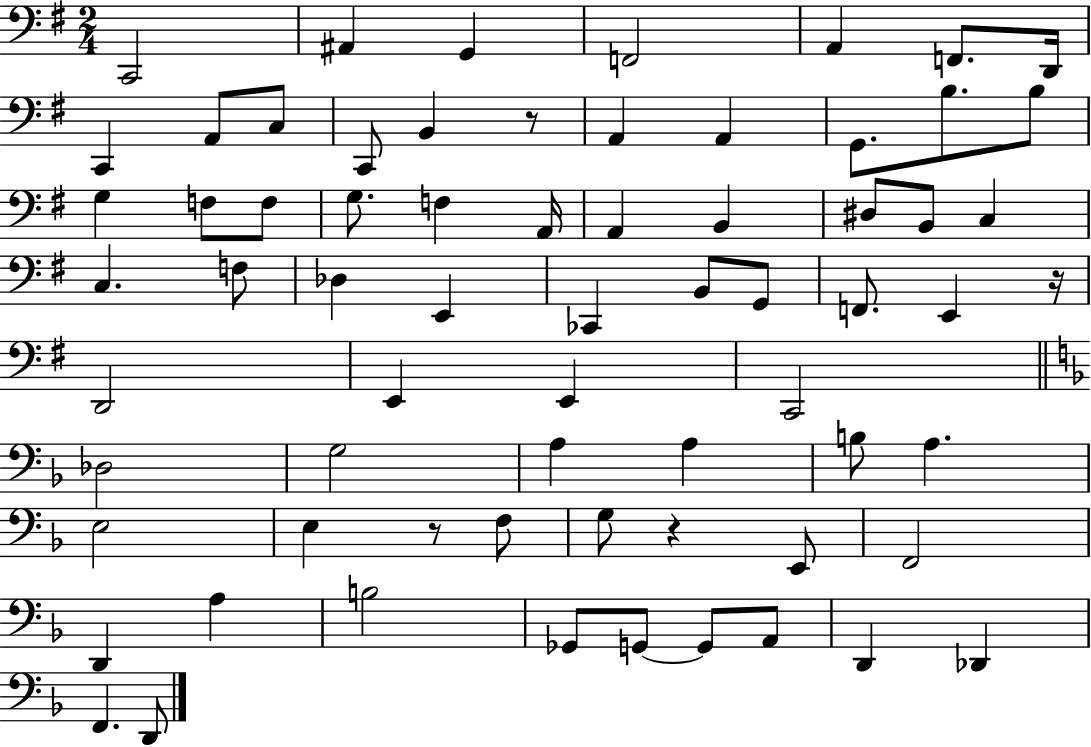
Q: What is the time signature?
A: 2/4